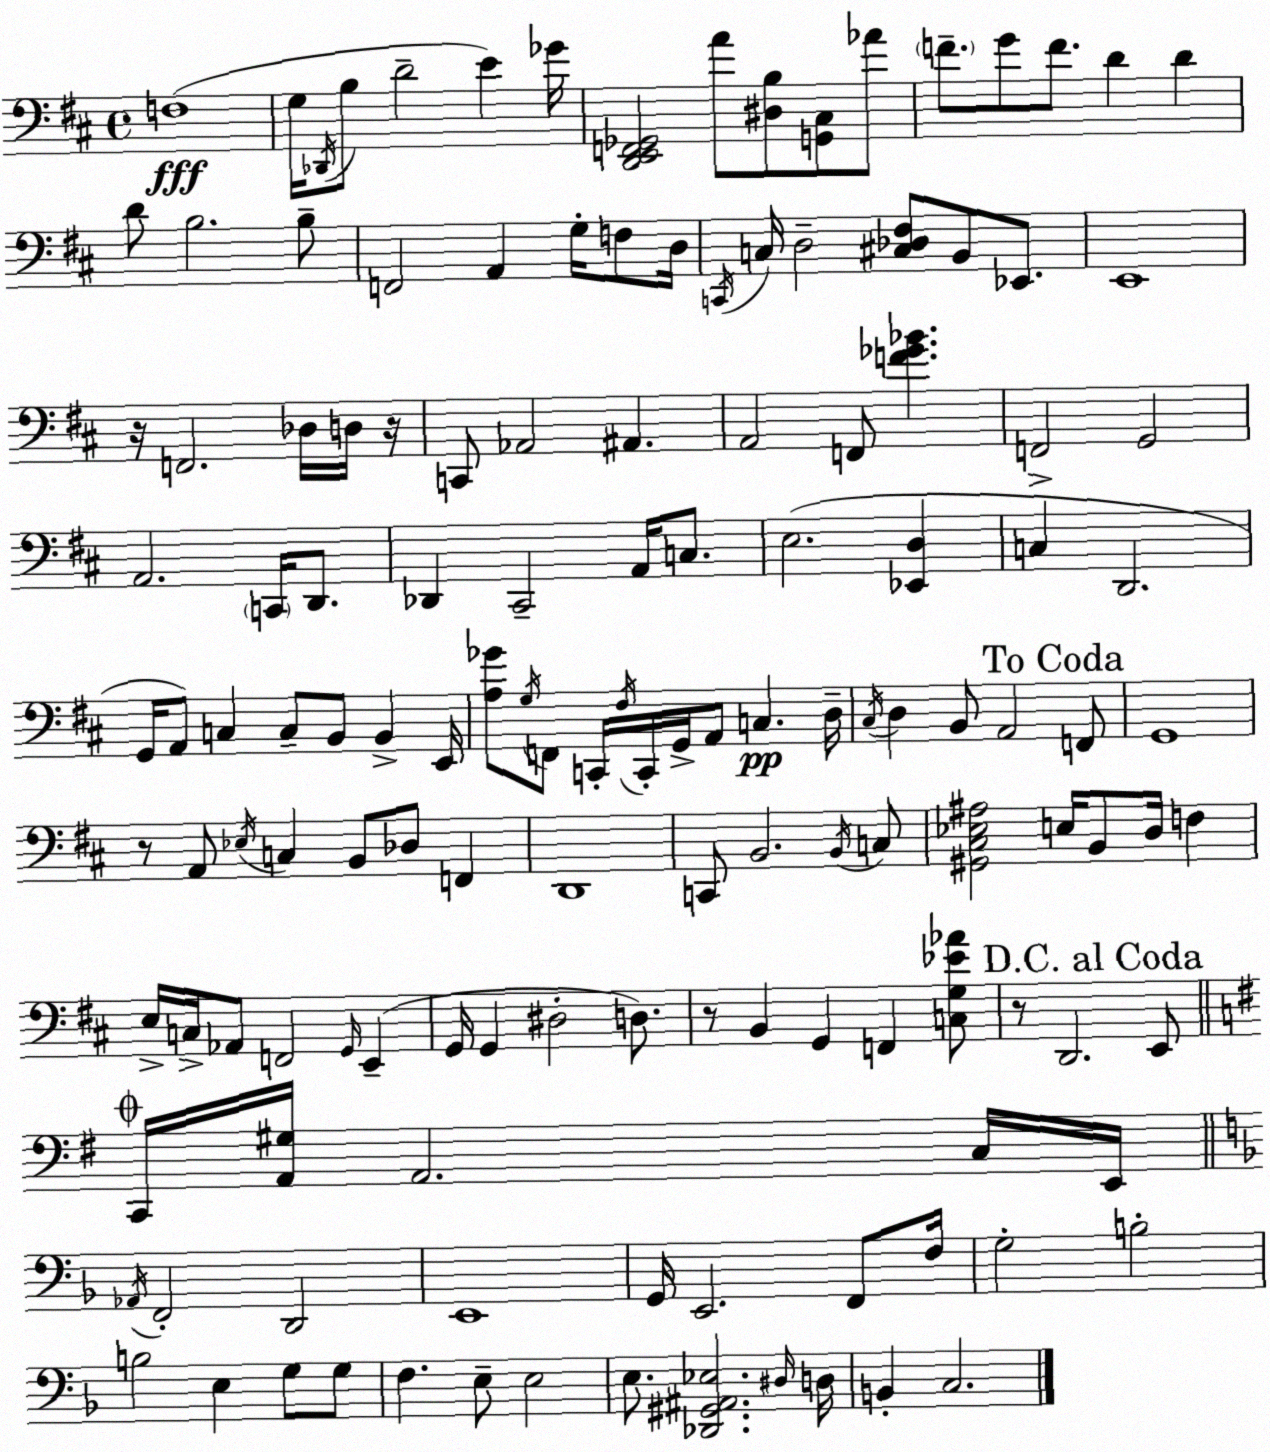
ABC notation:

X:1
T:
M:C
L:1/8
K:D clef=bass
(!fff!=F,8 | G,/2 {/_D,,/2} B, !tenuto!=D4 E2) _G/2 | [D,,E,,=F,,_G,,]4 A [^D,B,] [=G,,C,] _A | !tenuto!=F3/2 G =F3/2 D2 D2 |
D B,6 !tenuto!B, | =F,,4 A,,2 .G,/2 =F, D,/2 | {/=C,,/2} =C,/2 !tenuto!D,4 [^C,_D,F,] B,, _E,,3/2 | E,,8 |
z/2 =F,,6 _D,/2 =D,/2 z/2 | =C,, _A,,4 ^A,,3 | A,,4 =F,, [=F_G_B]3 | !accent!=F,,4 G,,4 |
A,,6 =C,,/2 D,,3/2 | _D,,2 !tenuto!C,,4 A,,/2 =C,3/2 | (E,6 [_E,,D,]2 | =C,2 D,,6 |
G,,/2 A,,) =C,2 !tenuto!=C, B,, !accent!B,,2 E,,/2 | [A,_G] {/=G,/2} =F,, .=C,,/2 {/^F,/2} .=C,,/2 !accent!=G,,/2 A,, !pp!=C,3 !tenuto!D,/2 | {/C,/2} D,2 B,, A,,4 =F,, "^To Coda"| G,,8 |
z A,, {/_E,/2} =C,2 B,, _D, =F,,2 | D,,8 | =C,, B,,6 {/B,,/2} =C, | [^G,,C,_E,^A,]4 =E,/2 B,, D,/2 =F,2 |
!accent!E,/2 !accent!=C,/2 _A,, =F,,4 {G,,/2} (!tenuto!E,,2 | G,,/2 G,,2 .^D,4 =D,3/2) | z B,,2 G,,2 =F,,2 [=C,G,_E_A] | z D,,6 E,, "^D.C. al Coda"||
K:G clef=bass
!coda!C,,/2 [A,,^G,]/2 A,,6 C,/2 E,,/2 ||
K:F clef=bass
{/_A,,/2} .F,,4 D,,4 | E,,8 | G,,/2 E,,6 F,, F,/2 | .G,4 .=B,4 |
=B,4 E,2 G, G, | F,3 !tenuto!E, E,4 | E,3/2 [_D,,^G,,^A,,_E,]6 {^D,/2} =D,/2 | .=B,,2 C,6 |]